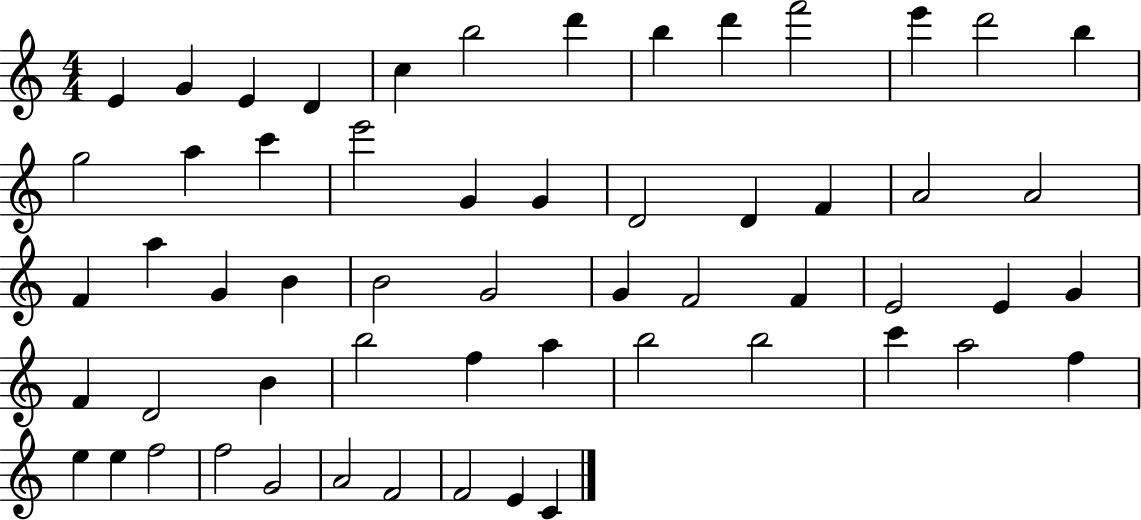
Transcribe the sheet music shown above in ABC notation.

X:1
T:
M:4/4
L:1/8
K:C
E2 G2 E2 D2 | c2 b4 d'2 | b2 d'2 f'4 | e'2 d'4 b2 |
g4 a2 c'2 | e'4 G2 G2 | D4 D2 F2 | A4 A4 |
F2 a2 G2 B2 | B4 G4 | G2 F4 F2 | E4 E2 G2 |
F2 D4 B2 | b4 f2 a2 | b4 b4 | c'2 a4 f2 |
e2 e2 f4 | f4 G4 | A4 F4 | F4 E2 C2 |]